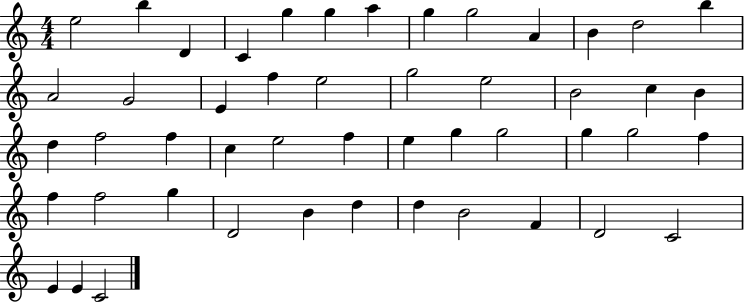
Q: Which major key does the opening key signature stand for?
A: C major